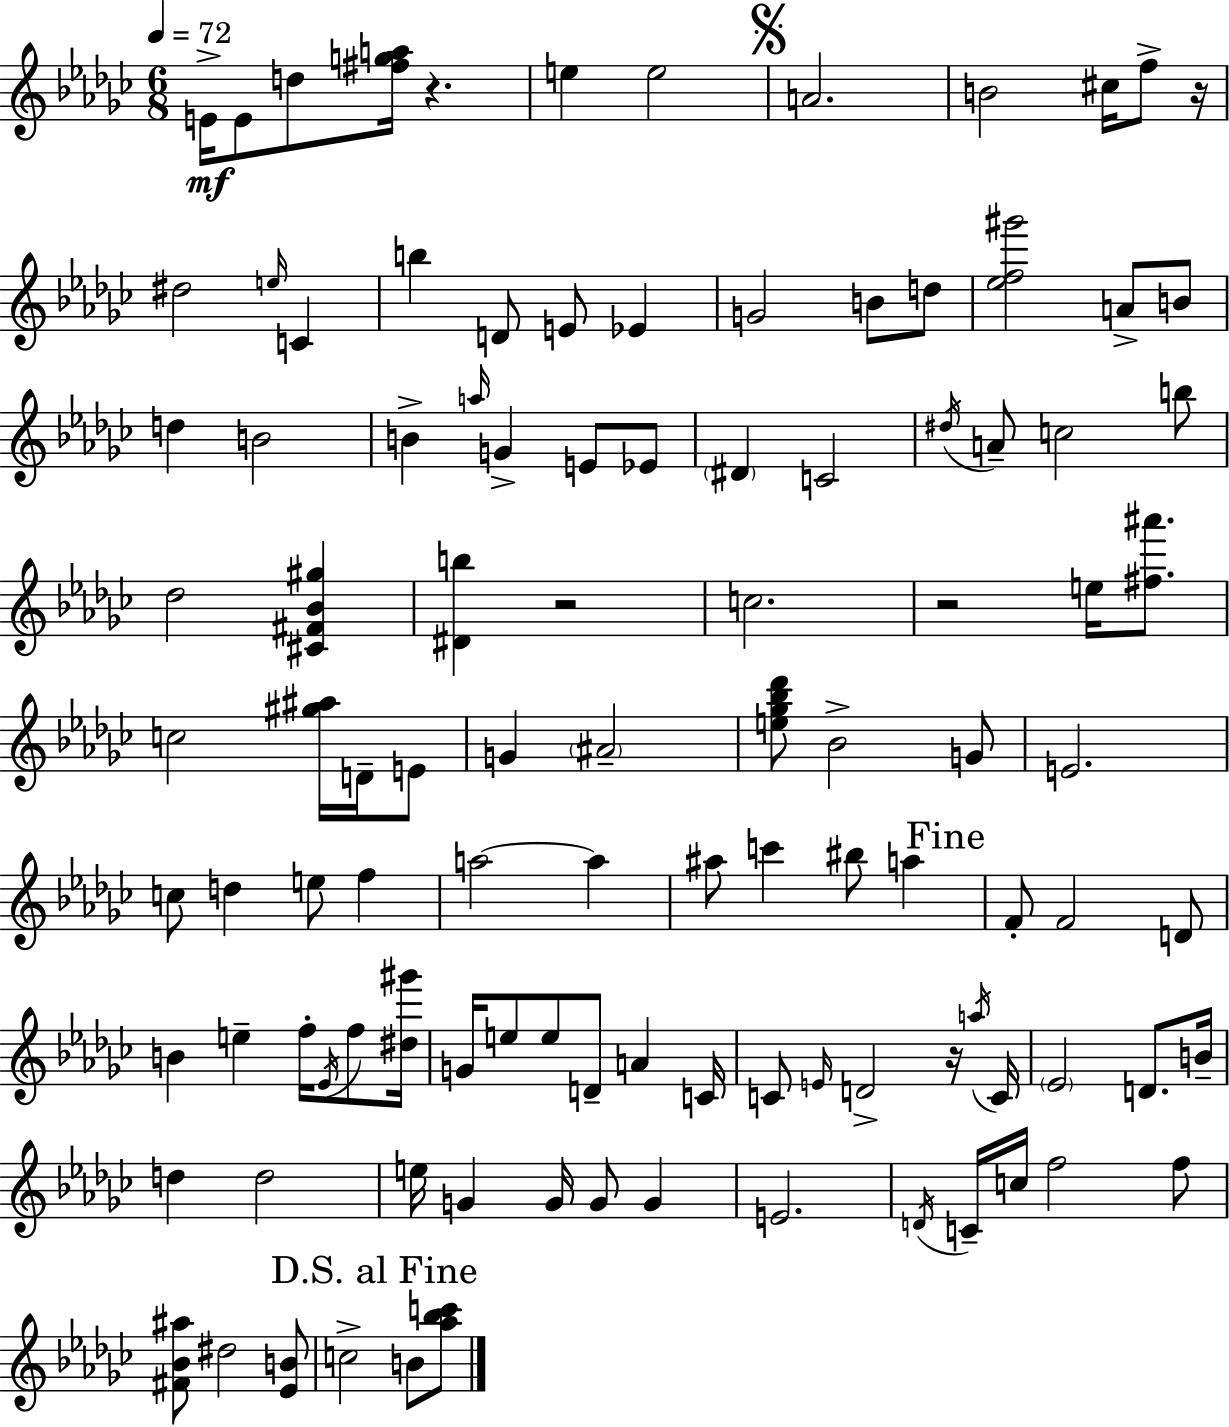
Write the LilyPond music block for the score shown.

{
  \clef treble
  \numericTimeSignature
  \time 6/8
  \key ees \minor
  \tempo 4 = 72
  e'16->\mf e'8 d''8 <fis'' g'' a''>16 r4. | e''4 e''2 | \mark \markup { \musicglyph "scripts.segno" } a'2. | b'2 cis''16 f''8-> r16 | \break dis''2 \grace { e''16 } c'4 | b''4 d'8 e'8 ees'4 | g'2 b'8 d''8 | <ees'' f'' gis'''>2 a'8-> b'8 | \break d''4 b'2 | b'4-> \grace { a''16 } g'4-> e'8 ees'8 | \parenthesize dis'4 c'2 | \acciaccatura { dis''16 } a'8-- c''2 b''8 | \break des''2 <cis' fis' bes' gis''>4 | <dis' b''>4 r2 | c''2. | r2 e''16 <fis'' ais'''>8. | \break c''2 <gis'' ais''>16 d'16-- e'8 | g'4 \parenthesize ais'2-- | <e'' ges'' bes'' des'''>8 bes'2-> g'8 | e'2. | \break c''8 d''4 e''8 f''4 | a''2~ a''4 | ais''8 c'''4 bis''8 a''4 | \once \override Score.RehearsalMark.break-visibility = #begin-of-line-invisible \once \override Score.RehearsalMark.self-alignment-X = #RIGHT \mark "Fine" f'8-. f'2 d'8 | \break b'4 e''4-- f''16-. \acciaccatura { ees'16 } f''8 <dis'' gis'''>16 | g'16 e''8 e''8 d'8-- a'4 c'16 | c'8 \grace { e'16 } d'2-> r16 \acciaccatura { a''16 } c'16 | \parenthesize ees'2 d'8. b'16-- | \break d''4 d''2 | e''16 g'4 g'16 g'8 g'4 | e'2. | \acciaccatura { d'16 } c'16-- c''16 f''2 f''8 | \break <fis' bes' ais''>8 dis''2 <ees' b'>8 | c''2-> b'8 <aes'' bes'' c'''>8 | \once \override Score.RehearsalMark.break-visibility = #begin-of-line-invisible \once \override Score.RehearsalMark.self-alignment-X = #RIGHT \mark "D.S. al Fine" \bar "|."
}